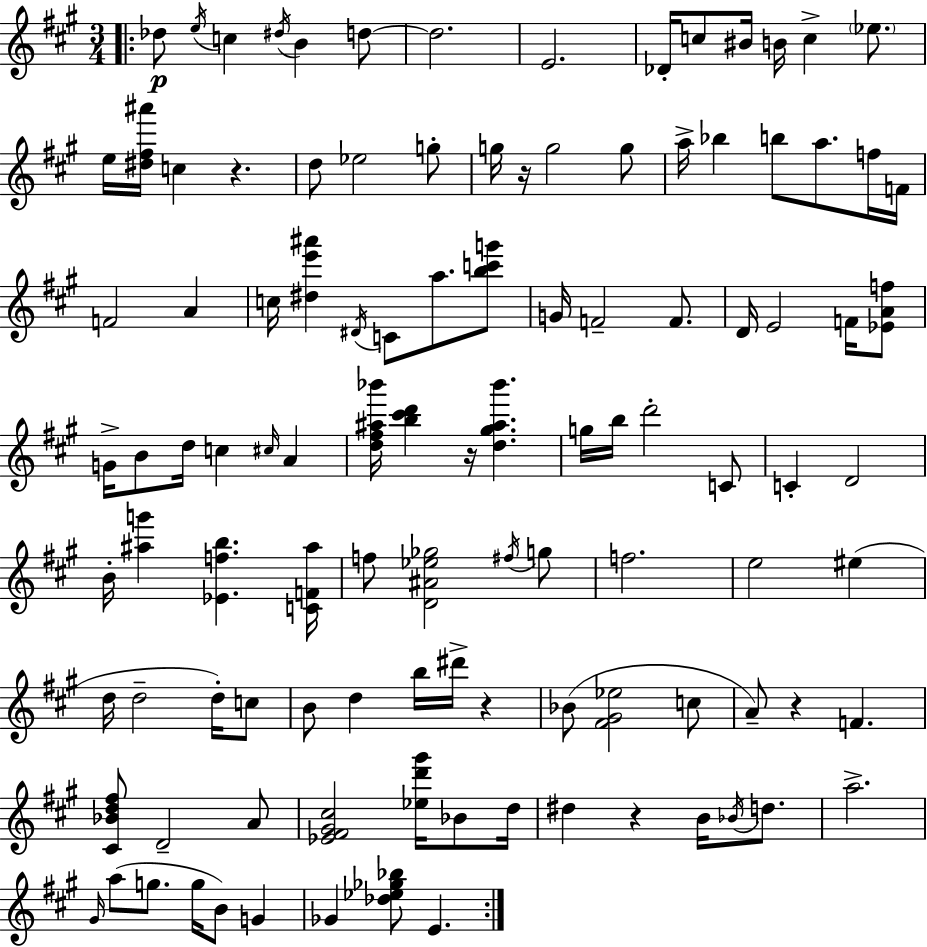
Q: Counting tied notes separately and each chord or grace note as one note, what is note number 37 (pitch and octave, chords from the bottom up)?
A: [B5,C6,G6]